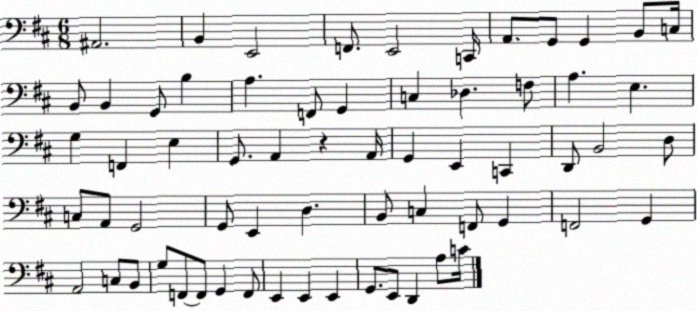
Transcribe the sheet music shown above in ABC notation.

X:1
T:
M:6/8
L:1/8
K:D clef=bass
^A,,6 | B,,2 E,,4 | =F,,3/2 E,,4 =C,,/2 | A,,3/2 G,, G,,2 B,, =C,/2 |
B,, B,,2 G,, B,2 | A,3 =F,, G,,2 | =C,2 _D,3 =F, | A,3 E,3 |
G,2 =F,,2 E,2 | G,,3/2 A,,2 z2 A,,/2 | G,,2 E,,2 =C,,2 | D,, B,,4 D, |
=C, A,, G,,4 | G,, E,,2 D,3 | B,, =C,2 =F,, G,,2 | =F,,4 G,,2 |
A,,4 =C, B,, | G, =F,,- =F,, G,,2 =F,, | E,,2 E,,2 E,,2 | G,,3/2 E,, D,,2 A, =C/2 |]